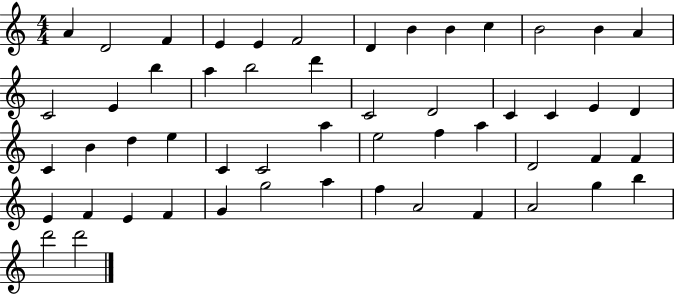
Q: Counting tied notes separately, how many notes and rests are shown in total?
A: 53